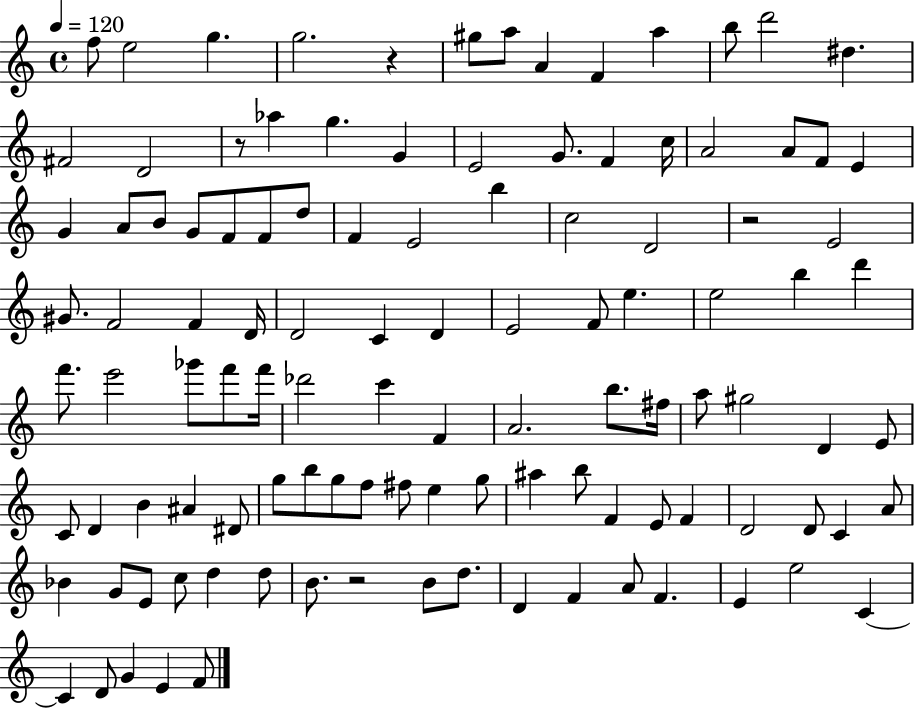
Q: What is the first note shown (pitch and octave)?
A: F5